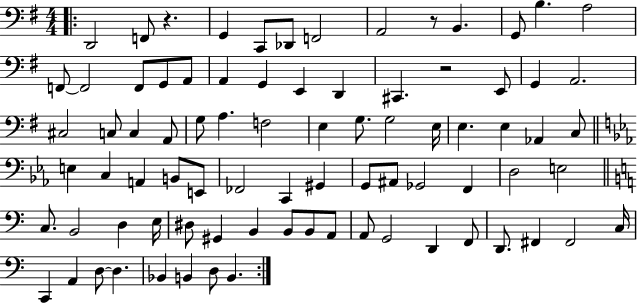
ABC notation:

X:1
T:
M:4/4
L:1/8
K:G clef=bass
|: D,,4 =F,, z3 | G,,2 C,, _D,, =F,,4 | A,,4 z B,,3 | G,, B,3 A,4 |
=F,,- =F,,4 =F,, G,, A,, | A,,2 G,,2 E,,2 D,,2 | ^C,,3 z4 E,, | G,,2 A,,6 |
^C,4 =C, =C,2 A,, | G, A,3 =F,4 | E,2 G,3/2 G,4 E,/2 | E,3 E,2 _A,,2 C, ||
K:Cm clef=bass
=E,2 C,2 =A,,2 =B,, =E,, | _F,,4 C,,2 ^G,,2 | G,, ^A,, _G,,4 F,,2 | D,4 =E,4 ||
K:C clef=bass
C,3/2 B,,4 D,2 E,/2 | ^D, ^G,,2 B,,2 B,, B,, A,, | A,, G,,4 D,,2 F,, | D,,3/2 ^F,,2 ^F,,4 C,/2 |
C,,2 A,,2 D,- D,3 | _B,,2 =B,,2 D, =B,,3 :|